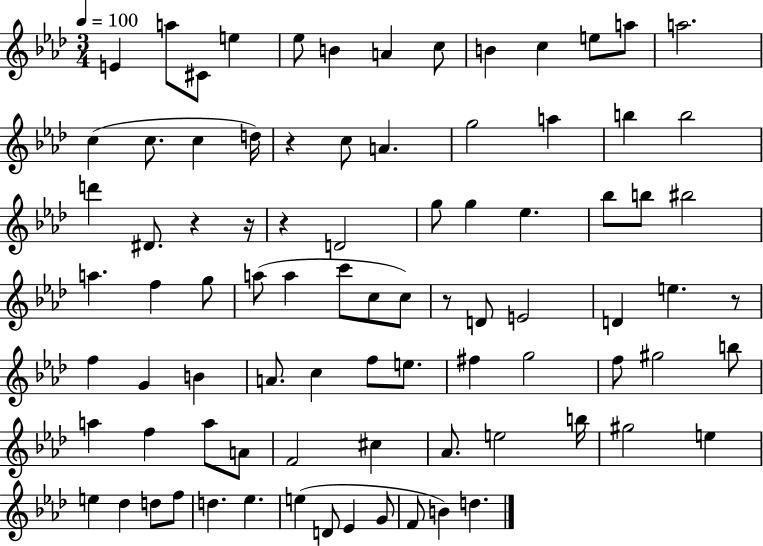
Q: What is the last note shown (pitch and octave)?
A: D5